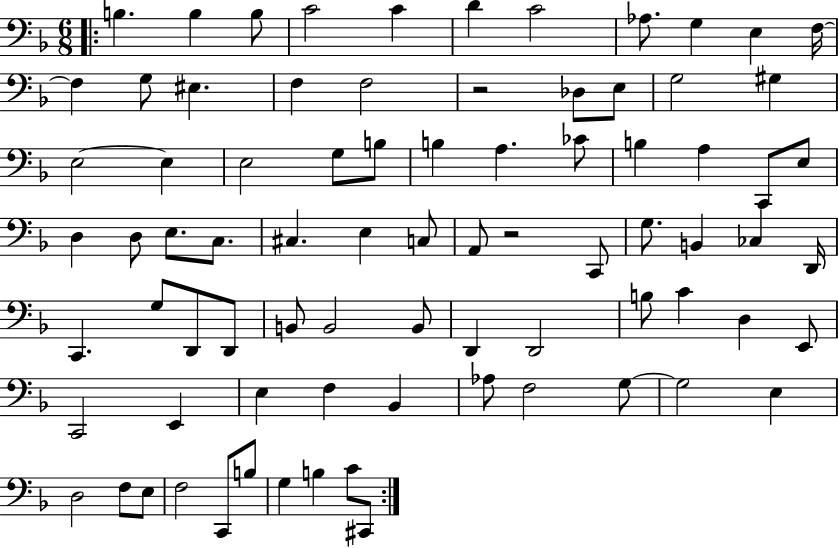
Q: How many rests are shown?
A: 2